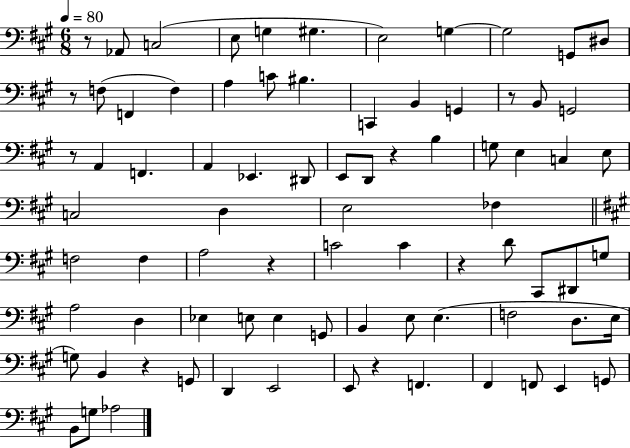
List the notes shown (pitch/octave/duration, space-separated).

R/e Ab2/e C3/h E3/e G3/q G#3/q. E3/h G3/q G3/h G2/e D#3/e R/e F3/e F2/q F3/q A3/q C4/e B#3/q. C2/q B2/q G2/q R/e B2/e G2/h R/e A2/q F2/q. A2/q Eb2/q. D#2/e E2/e D2/e R/q B3/q G3/e E3/q C3/q E3/e C3/h D3/q E3/h Fb3/q F3/h F3/q A3/h R/q C4/h C4/q R/q D4/e C#2/e D#2/e G3/e A3/h D3/q Eb3/q E3/e E3/q G2/e B2/q E3/e E3/q. F3/h D3/e. E3/s G3/e B2/q R/q G2/e D2/q E2/h E2/e R/q F2/q. F#2/q F2/e E2/q G2/e B2/e G3/e Ab3/h